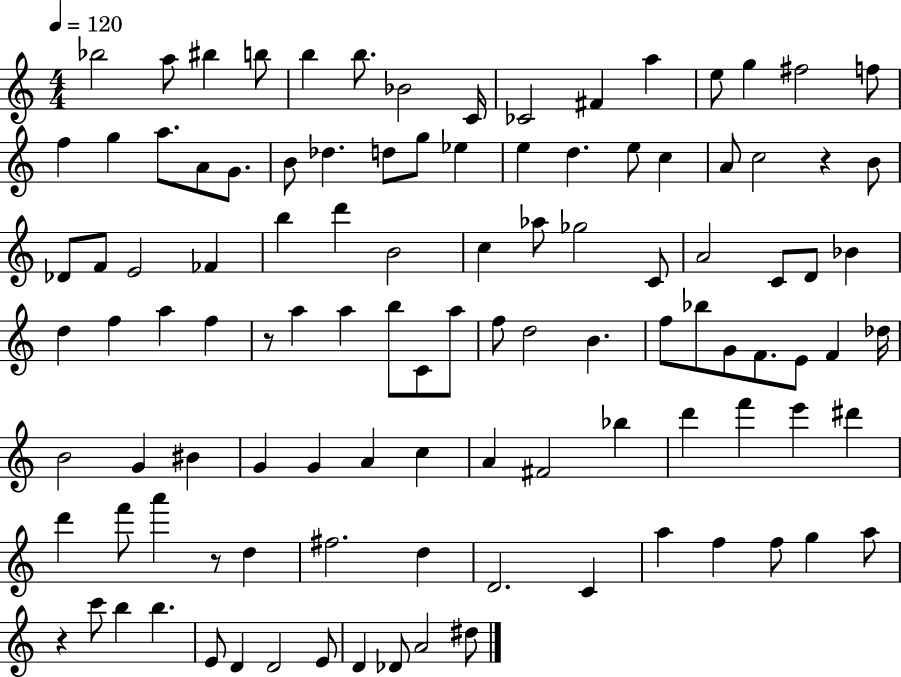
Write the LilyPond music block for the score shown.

{
  \clef treble
  \numericTimeSignature
  \time 4/4
  \key c \major
  \tempo 4 = 120
  bes''2 a''8 bis''4 b''8 | b''4 b''8. bes'2 c'16 | ces'2 fis'4 a''4 | e''8 g''4 fis''2 f''8 | \break f''4 g''4 a''8. a'8 g'8. | b'8 des''4. d''8 g''8 ees''4 | e''4 d''4. e''8 c''4 | a'8 c''2 r4 b'8 | \break des'8 f'8 e'2 fes'4 | b''4 d'''4 b'2 | c''4 aes''8 ges''2 c'8 | a'2 c'8 d'8 bes'4 | \break d''4 f''4 a''4 f''4 | r8 a''4 a''4 b''8 c'8 a''8 | f''8 d''2 b'4. | f''8 bes''8 g'8 f'8. e'8 f'4 des''16 | \break b'2 g'4 bis'4 | g'4 g'4 a'4 c''4 | a'4 fis'2 bes''4 | d'''4 f'''4 e'''4 dis'''4 | \break d'''4 f'''8 a'''4 r8 d''4 | fis''2. d''4 | d'2. c'4 | a''4 f''4 f''8 g''4 a''8 | \break r4 c'''8 b''4 b''4. | e'8 d'4 d'2 e'8 | d'4 des'8 a'2 dis''8 | \bar "|."
}